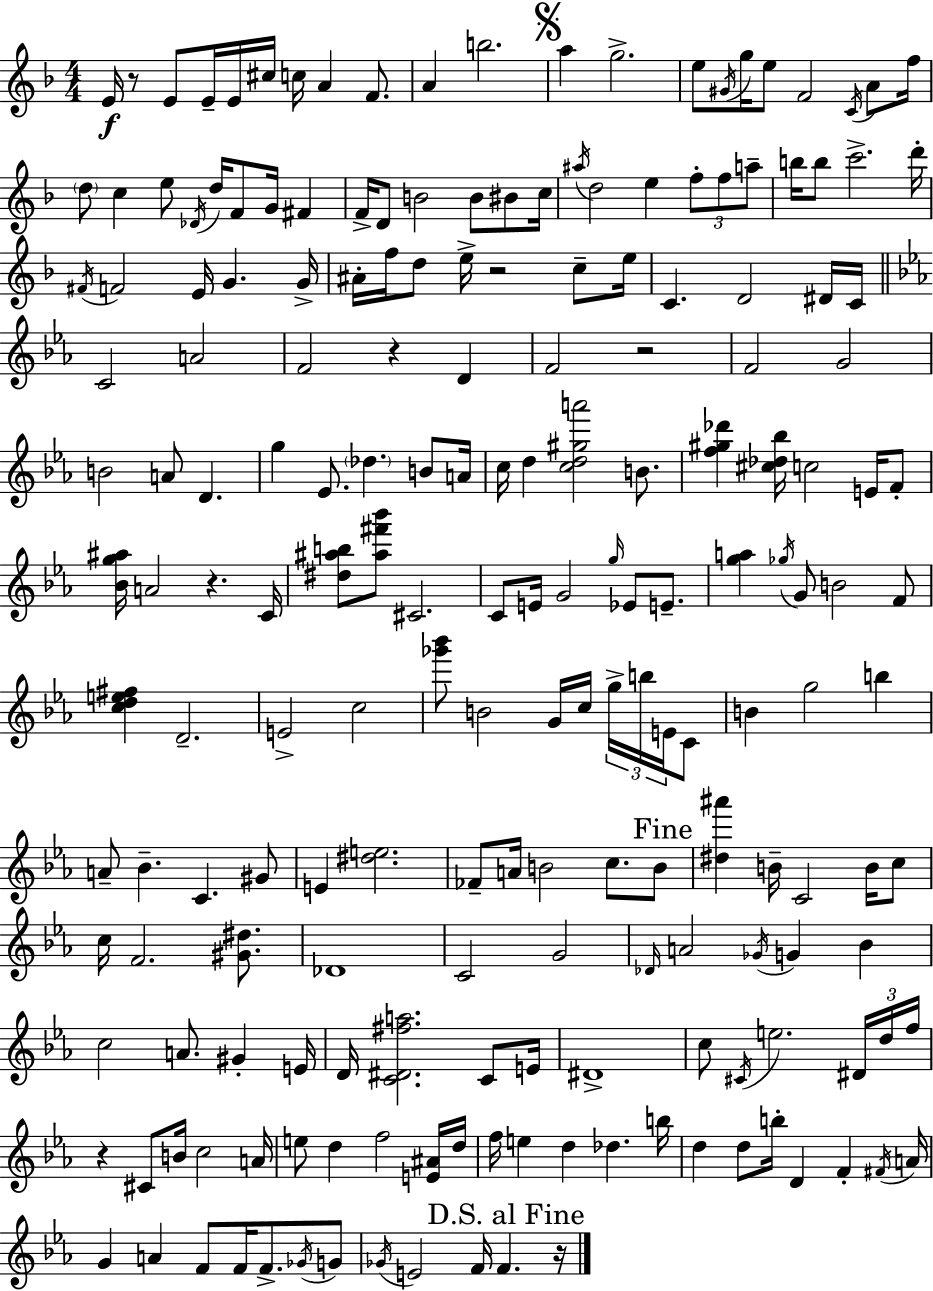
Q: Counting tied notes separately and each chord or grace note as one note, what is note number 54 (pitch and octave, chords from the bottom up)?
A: C5